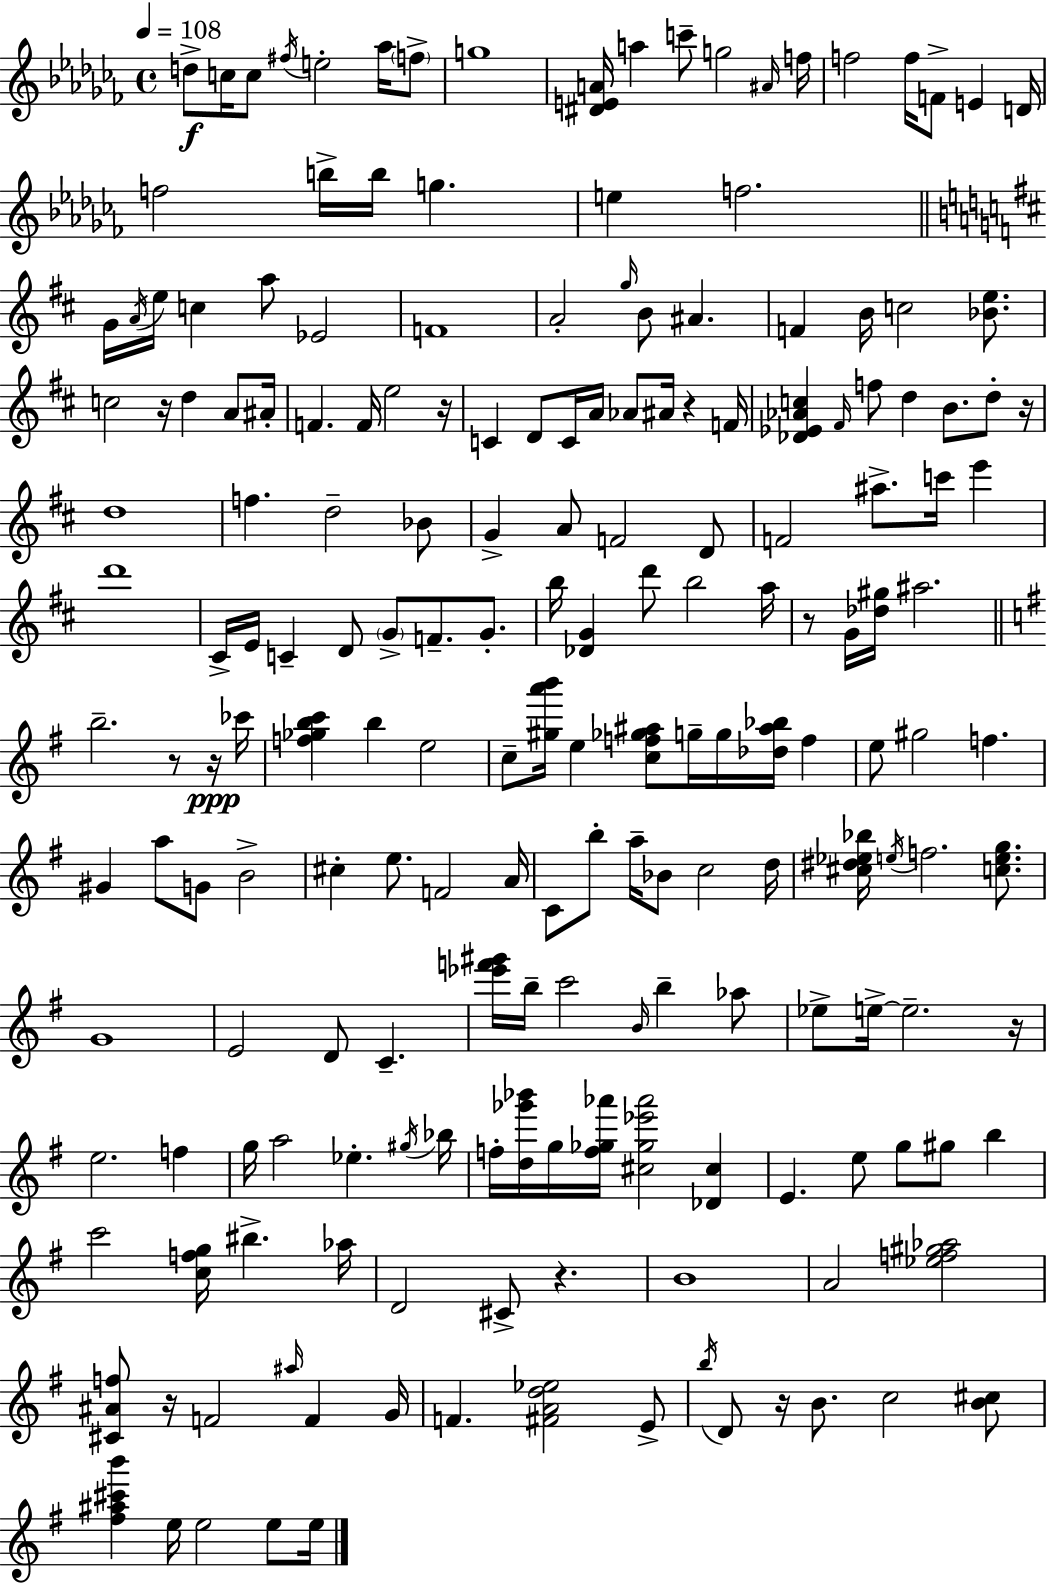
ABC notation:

X:1
T:
M:C
L:1/8
Q:1/4=108
K:Abm
!f!!accent!=d =c/2 =c {/^f/2} .=e4 a/2 !accent!=f | =g8 | [^D=E=A]/2 =a2 !tenuto!=c' =g4 {^A/2} =f/2 | =f4 =f/2 !accent!=F =E2 =D/2 |
=f4 !accent!=b/2 =b/2 =g3 | =e2 =f6 ||
K:D
G/2 {/A/2} e/2 =c2 a _E4 | =F8 | .A4 {g/2} B ^A3 | =F2 B/2 =c4 [_Be]3/2 |
=c4 z/2 d2 A .^A/2 | =F3 =F/2 e4 z/2 | =C2 D =C/2 A/2 _A ^A/2 z2 =F/2 | [_D_E_A=c]2 {F/2} =f =d2 B3/2 .=d z/2 |
d8 | =f3 !tenuto!d4 _B | !accent!G2 A =F4 D | =F4 !accent!^a3/2 =c'/2 e'2 |
d'8 | !accent!C/2 E/2 !tenuto!=C2 D !accent!G !tenuto!=F3/2 .G3/2 | b/2 [_DG]2 =d' b4 a/2 | z G/2 [_d^g]/2 ^a6 ||
K:G
!tenuto!b6 z !ppp!z/2 _c'/2 | [=f_gbc']2 b2 e4 | !tenuto!c [^ga'b']/2 e2 [c=f_g^a] !tenuto!=g/2 =g/2 [_d^a_b]/2 =f2 | e ^g4 =f3 |
^G2 a =G !accent!B4 | .^c2 e3/2 =F4 A/2 | C .b !tenuto!a/2 _B c4 d/2 | [^c^d_e_b]/2 {/=e/2} =f6 [=c=eg]3/2 |
G8 | E4 D !tenuto!C3 | [_e'=f'^g']/2 !tenuto!b/2 c'4 {B/2} !tenuto!b2 _a | !accent!_e !accent!=e/2- !tenuto!=e6 z/2 |
e6 =f2 | g/2 a4 ._e3 {/^g/2} _b/2 | .=f/2 [d_g'_b']/2 =g/2 [=f_g_a']/2 [^c_g_e'_a']4 [_D^c]2 | E3 e g ^g b2 |
c'4 [c=fg]/2 !accent!^b3 _a/2 | D4 !accent!^C z3 | B8 | A4 [_e=f^g_a]4 |
[^C^A=f] z/2 =F4 {^a/2} =F2 G/2 | =F3 [^FAd_e]4 !accent!=E | {/b/2} D z/2 B3/2 c4 [B^c] | [f^a^c'b']2 e/2 e4 e e/2 |]